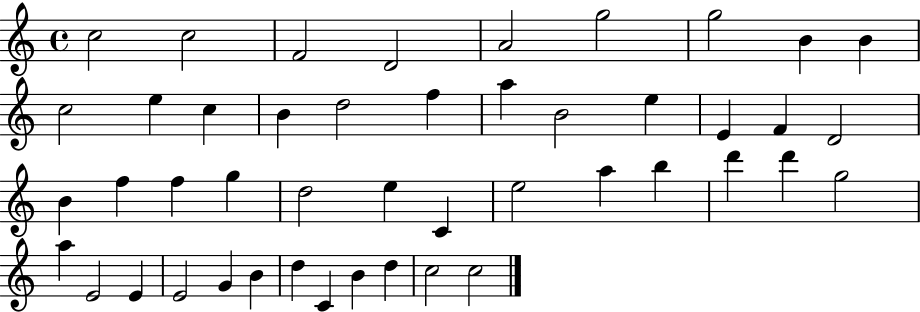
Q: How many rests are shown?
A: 0